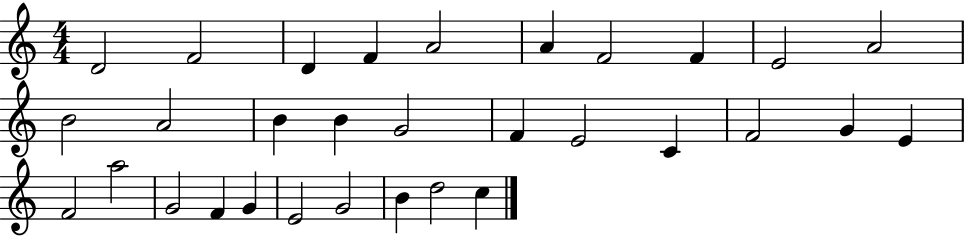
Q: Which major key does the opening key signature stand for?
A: C major